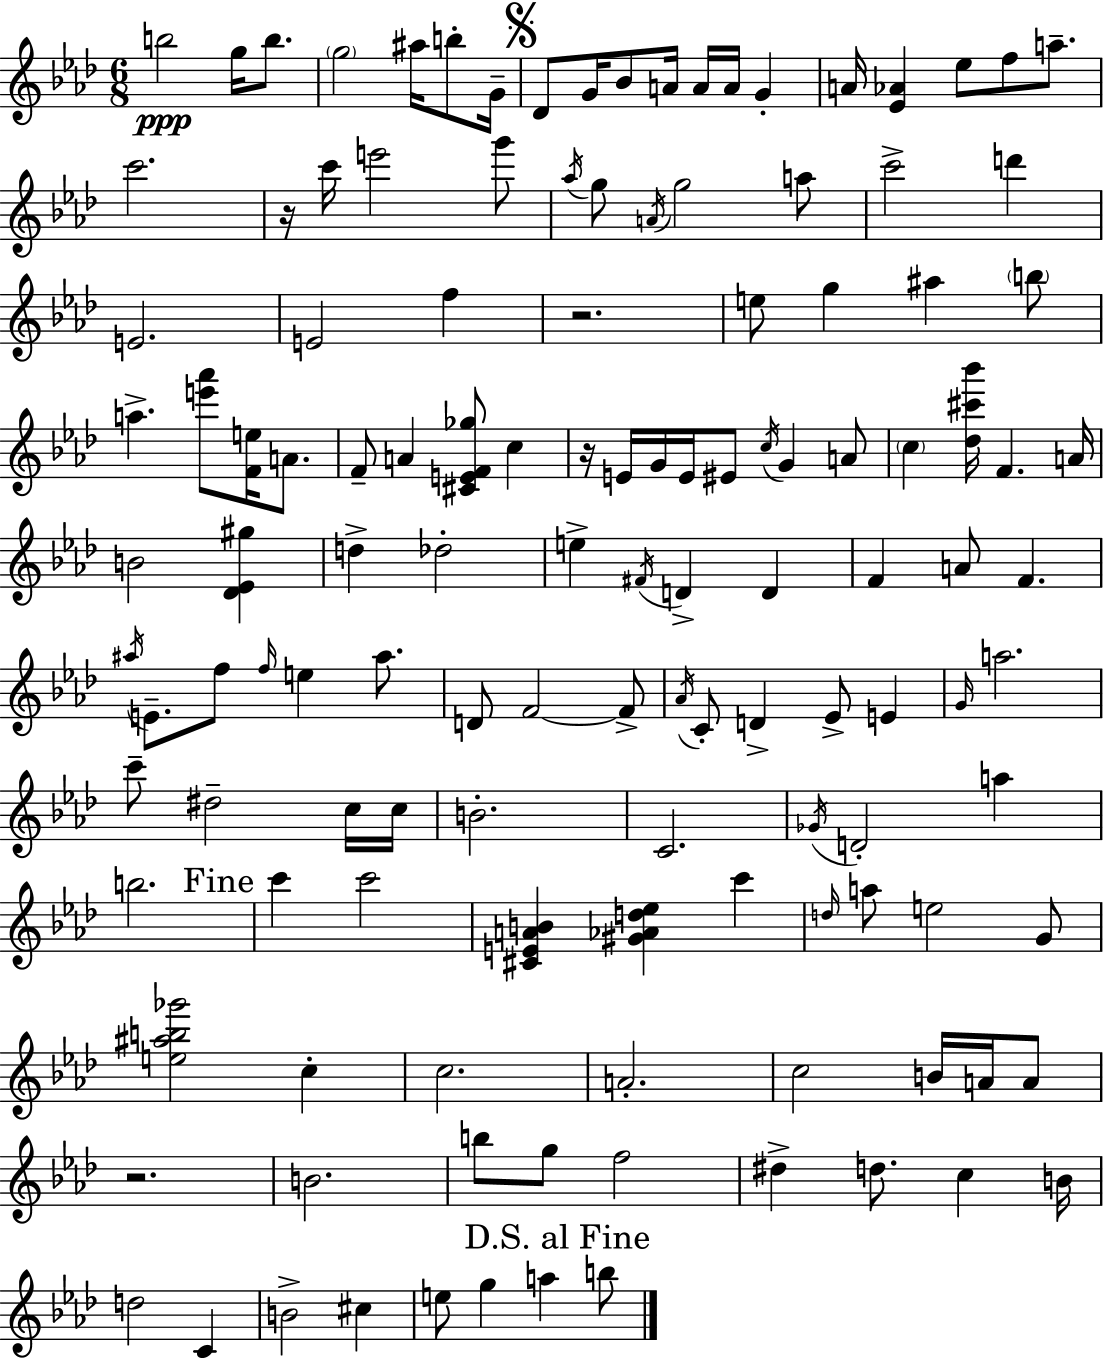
B5/h G5/s B5/e. G5/h A#5/s B5/e G4/s Db4/e G4/s Bb4/e A4/s A4/s A4/s G4/q A4/s [Eb4,Ab4]/q Eb5/e F5/e A5/e. C6/h. R/s C6/s E6/h G6/e {Ab5/s} G5/e {A4/s} G5/h A5/e C6/h D6/q E4/h. E4/h F5/q R/h. E5/e G5/q A#5/q B5/e A5/q. [E6,Ab6]/e [F4,E5]/s A4/e. F4/e A4/q [C#4,E4,F4,Gb5]/e C5/q R/s E4/s G4/s E4/s E#4/e {C5/s} G4/q A4/e C5/q [Db5,C#6,Bb6]/s F4/q. A4/s B4/h [Db4,Eb4,G#5]/q D5/q Db5/h E5/q {F#4/s} D4/q D4/q F4/q A4/e F4/q. {A#5/s} E4/e. F5/e {F5/s} E5/q A#5/e. D4/e F4/h F4/e {Ab4/s} C4/e D4/q Eb4/e E4/q {G4/s} A5/h. C6/e D#5/h C5/s C5/s B4/h. C4/h. {Gb4/s} D4/h A5/q B5/h. C6/q C6/h [C#4,E4,A4,B4]/q [G#4,Ab4,D5,Eb5]/q C6/q {D5/s} A5/e E5/h G4/e [E5,A#5,B5,Gb6]/h C5/q C5/h. A4/h. C5/h B4/s A4/s A4/e R/h. B4/h. B5/e G5/e F5/h D#5/q D5/e. C5/q B4/s D5/h C4/q B4/h C#5/q E5/e G5/q A5/q B5/e